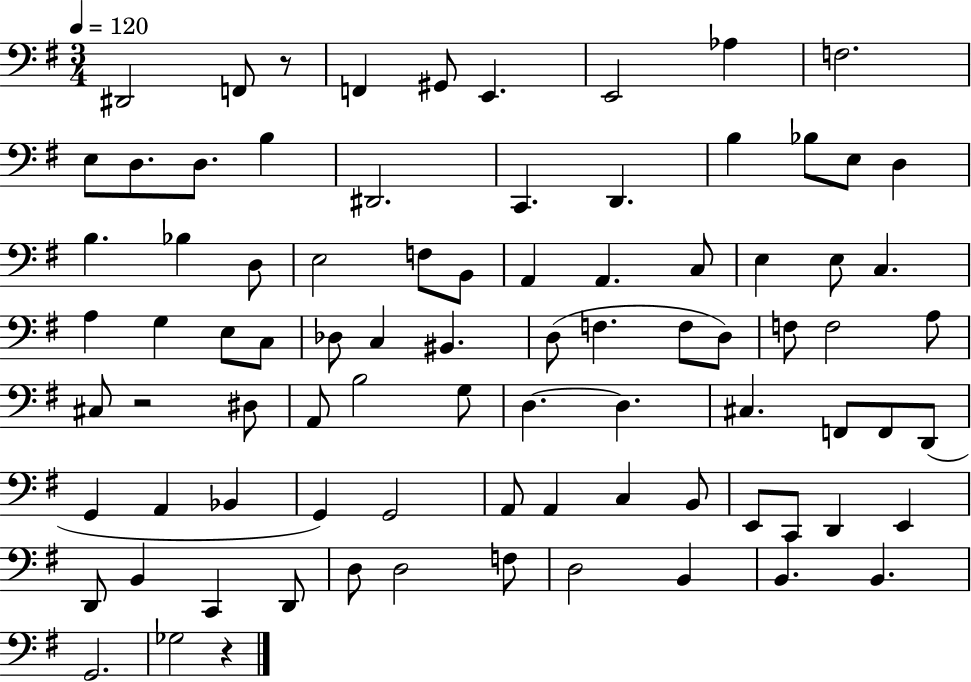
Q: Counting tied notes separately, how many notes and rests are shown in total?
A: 85